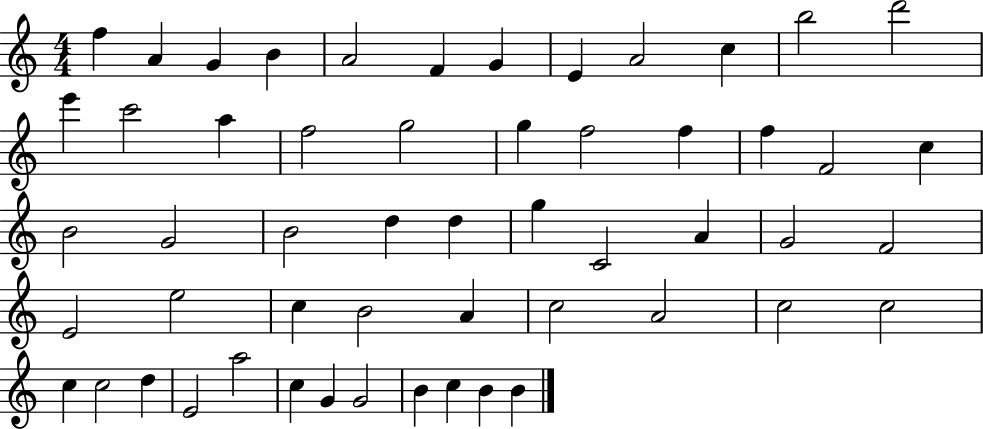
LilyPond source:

{
  \clef treble
  \numericTimeSignature
  \time 4/4
  \key c \major
  f''4 a'4 g'4 b'4 | a'2 f'4 g'4 | e'4 a'2 c''4 | b''2 d'''2 | \break e'''4 c'''2 a''4 | f''2 g''2 | g''4 f''2 f''4 | f''4 f'2 c''4 | \break b'2 g'2 | b'2 d''4 d''4 | g''4 c'2 a'4 | g'2 f'2 | \break e'2 e''2 | c''4 b'2 a'4 | c''2 a'2 | c''2 c''2 | \break c''4 c''2 d''4 | e'2 a''2 | c''4 g'4 g'2 | b'4 c''4 b'4 b'4 | \break \bar "|."
}